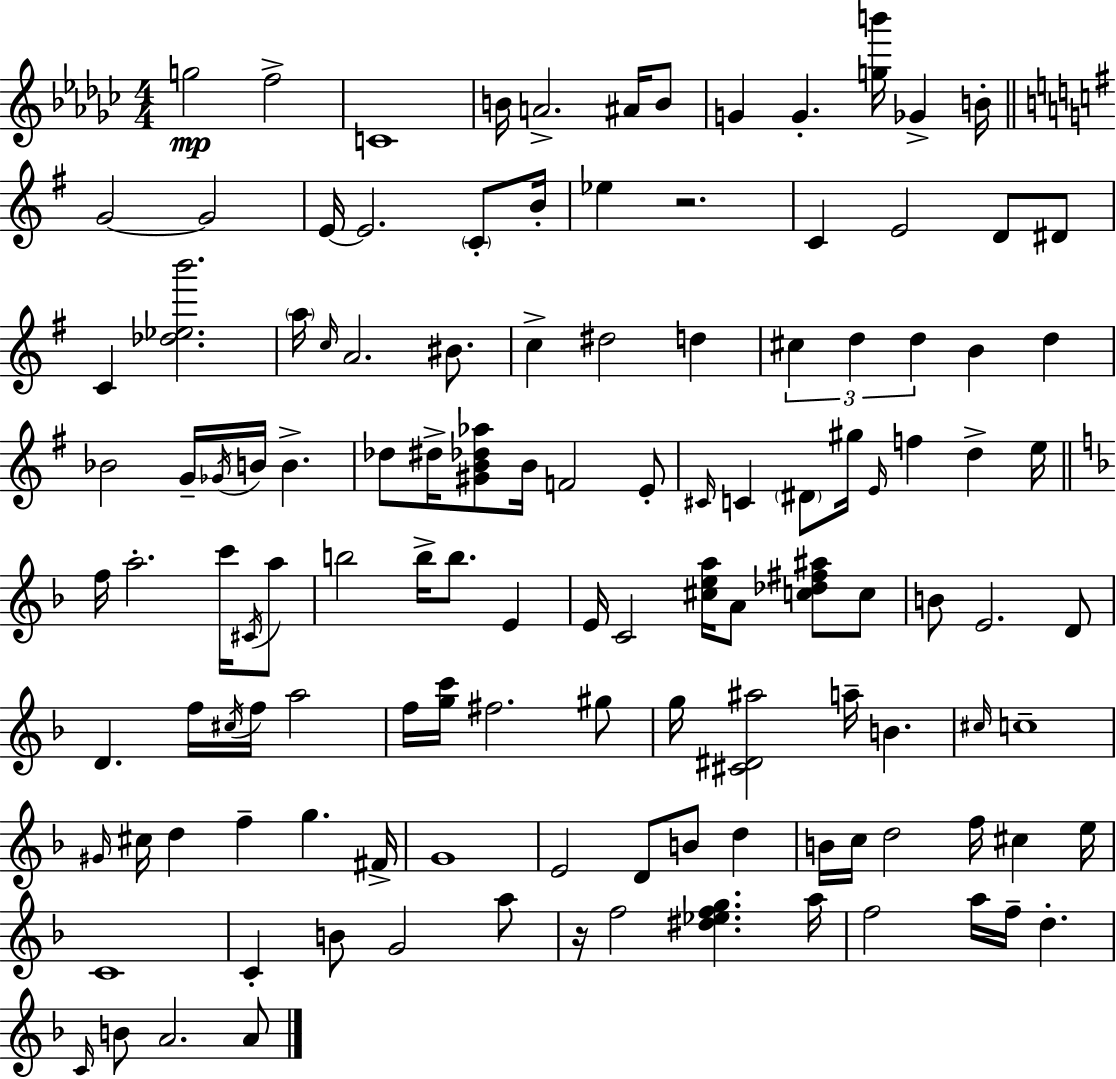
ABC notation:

X:1
T:
M:4/4
L:1/8
K:Ebm
!mp!=g4 !accent!f4 | =C8 | =B/2 !accent!=A6 ^A/2 =B | =G2 .=G3 [=g=b']/2 !accent!_G2 .=B/2 ||
K:Em
G4- G4 | E/2- E6 .C .B/2 | _e2 z6 | C2 E4 D ^D |
C2 [_d_eb']6 | a/2 {c/2} A6 ^B3/2 | !accent!c2 ^d4 =d2 | (3^c2 d2 d2 B2 d2 |
_B4 !tenuto!G/2 {/_G/2} =B/2 !accent!=B3 | _d !accent!^d/2 [^GB_d_a] B/2 =F4 .E | {^C/2} =C2 ^D ^g/2 {E/2} =f2 !accent!=d2 e/2 ||
K:Dm
f/2 .a6 c'/2 {/^C/2} a | =b4 !accent!=b/2 =b3/2 E2 | E/2 C4 [^cea]/2 A [=c_d^f^a] =c | =B E6 D |
D3 f/2 {/^c/2} f/2 a4 | f/2 [gc']/2 ^f6 ^g | g/2 [^C^D^a]4 !tenuto!=a/2 =B3 | {^c/2} !tenuto!=c8 |
{^G/2} ^c/2 d2 !tenuto!f2 =g3 !accent!^F/2 | G8 | E4 D =B d2 | =B/2 c/2 d4 f/2 ^c2 e/2 |
C8 | .C2 =B G4 a | z/2 f4 [^d_efg]3 a/2 | f4 a/2 !tenuto!f/2 .d3 |
{C/2} =B A6 A |]